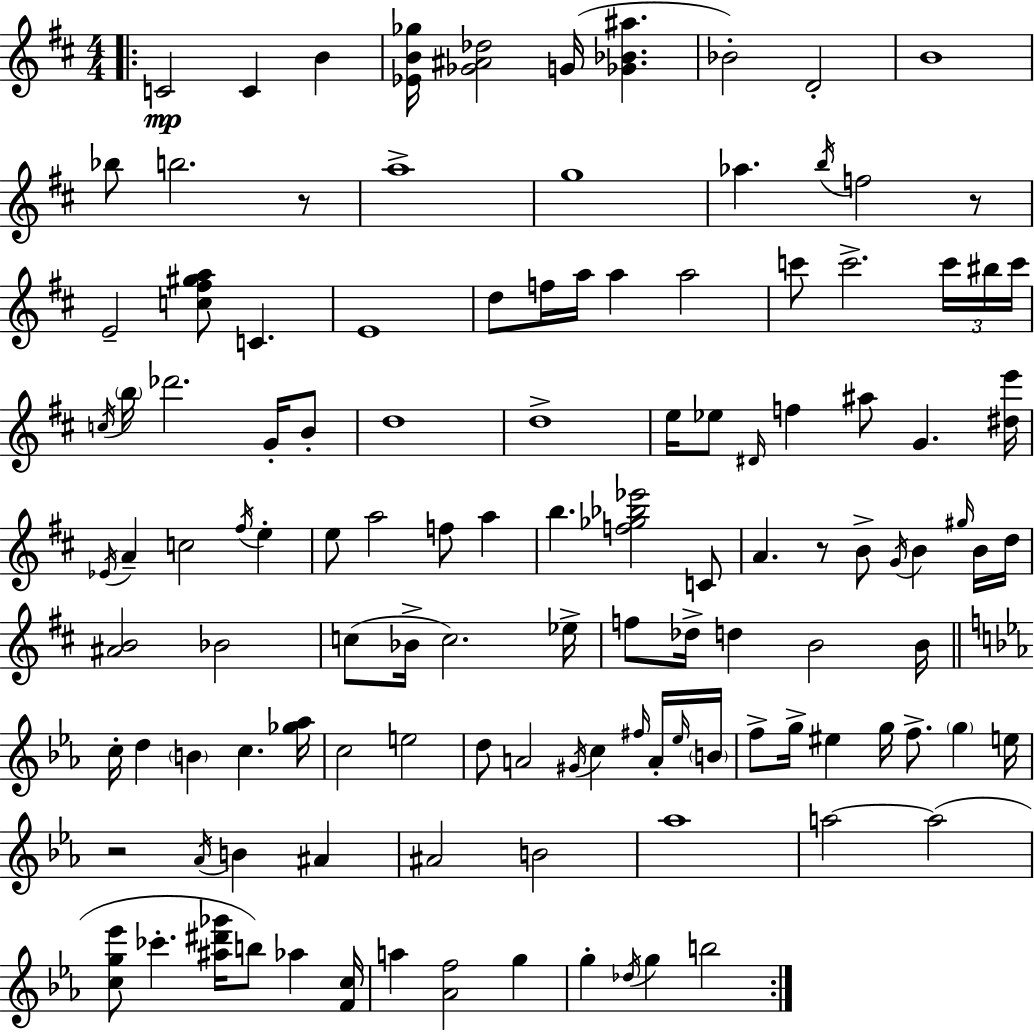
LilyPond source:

{
  \clef treble
  \numericTimeSignature
  \time 4/4
  \key d \major
  \repeat volta 2 { \bar ".|:" c'2\mp c'4 b'4 | <ees' b' ges''>16 <ges' ais' des''>2 g'16( <ges' bes' ais''>4. | bes'2-.) d'2-. | b'1 | \break bes''8 b''2. r8 | a''1-> | g''1 | aes''4. \acciaccatura { b''16 } f''2 r8 | \break e'2-- <c'' fis'' gis'' a''>8 c'4. | e'1 | d''8 f''16 a''16 a''4 a''2 | c'''8 c'''2.-> \tuplet 3/2 { c'''16 bis''16 c'''16 } | \break \acciaccatura { c''16 } \parenthesize b''16 des'''2. g'16-. b'8-. | d''1 | d''1-> | e''16 ees''8 \grace { dis'16 } f''4 ais''8 g'4. <dis'' e'''>16 | \break \acciaccatura { ees'16 } a'4-- c''2 \acciaccatura { fis''16 } e''4-. | e''8 a''2 f''8 a''4 | b''4. <f'' ges'' bes'' ees'''>2 c'8 | a'4. r8 b'8-> \acciaccatura { g'16 } b'4 \grace { gis''16 } b'16 d''16 | \break <ais' b'>2 bes'2 | c''8( bes'16-> c''2.) ees''16-> | f''8 des''16-> d''4 b'2 b'16 | \bar "||" \break \key ees \major c''16-. d''4 \parenthesize b'4 c''4. <ges'' aes''>16 | c''2 e''2 | d''8 a'2 \acciaccatura { gis'16 } c''4 \grace { fis''16 } a'16-. \grace { ees''16 } \parenthesize b'16 | f''8-> g''16-> eis''4 g''16 f''8.-> \parenthesize g''4 e''16 | \break r2 \acciaccatura { aes'16 } b'4 ais'4 | ais'2 b'2 | aes''1 | a''2~ a''2( | \break <c'' g'' ees'''>8 ces'''4.-. <ais'' dis''' ges'''>16 b''8) aes''4 <f' c''>16 | a''4 <aes' f''>2 g''4 | g''4-. \acciaccatura { des''16 } g''4 b''2 | }
}